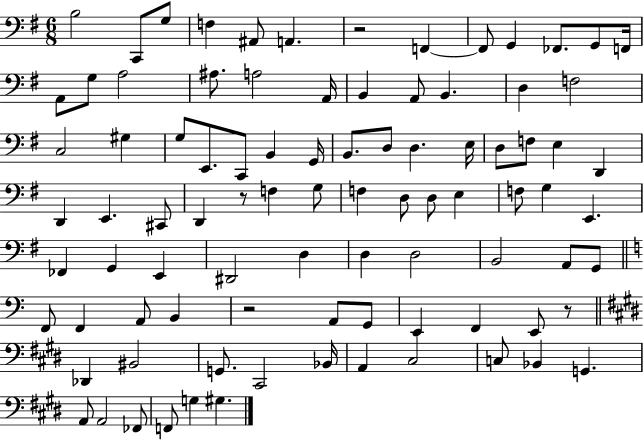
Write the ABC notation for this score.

X:1
T:
M:6/8
L:1/8
K:G clef=bass
B,4 C,, G, | =F,2 ^A,, =A,,3 | z4 =F,,2- | =F,, G,,2 _F,,3/2 G,, =F,,/2 |
A,, G, A,4 | ^A,3/2 =A,4 =A,,/2 | B,,2 A,, B,,3 | D,2 =F,4 |
C,4 ^G,2 | G, E,,3/2 C,, B,,2 G,,/2 | B,,3/2 D, D,3 E,/2 | D, =F, E,2 D,,2 |
D,,2 E,,3 ^C,, | D,,2 z =F,2 G, | =F,2 D, D, E,2 | =F, G,2 E,,3 |
_F,,2 G,,2 E,,2 | ^D,,4 =D,2 | D,2 D,4 | B,,4 A,, G,, ||
K:C clef=bass
F,, F,,2 A,, B,,2 | z4 A,, G,, | E,,2 F,,2 E,, z ||
K:E clef=bass
_D,,2 ^B,,4 | =G,,3/2 C,,4 _B,,/2 | A,,2 C,4 | =C, _B,,2 =G,,3 |
A,, A,,4 _F,, | =F,, =G,2 ^G,3 |]